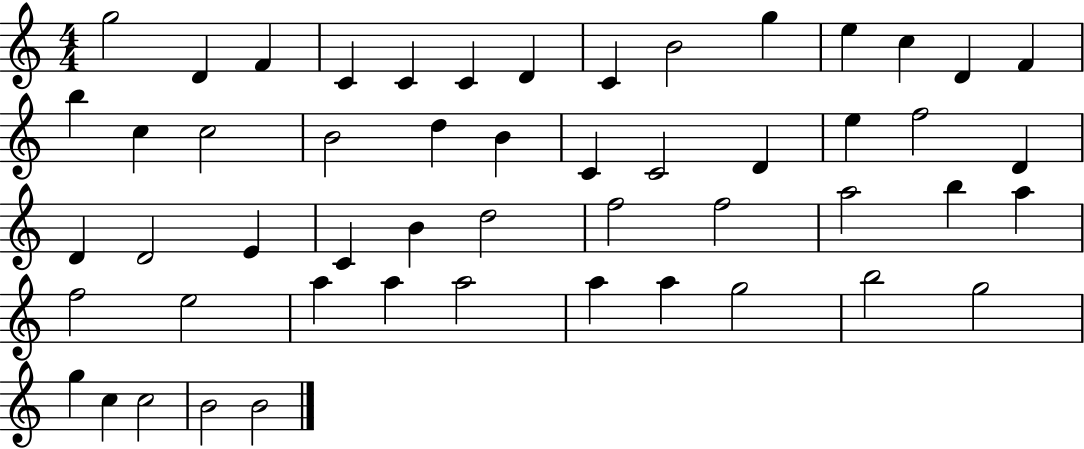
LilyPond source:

{
  \clef treble
  \numericTimeSignature
  \time 4/4
  \key c \major
  g''2 d'4 f'4 | c'4 c'4 c'4 d'4 | c'4 b'2 g''4 | e''4 c''4 d'4 f'4 | \break b''4 c''4 c''2 | b'2 d''4 b'4 | c'4 c'2 d'4 | e''4 f''2 d'4 | \break d'4 d'2 e'4 | c'4 b'4 d''2 | f''2 f''2 | a''2 b''4 a''4 | \break f''2 e''2 | a''4 a''4 a''2 | a''4 a''4 g''2 | b''2 g''2 | \break g''4 c''4 c''2 | b'2 b'2 | \bar "|."
}